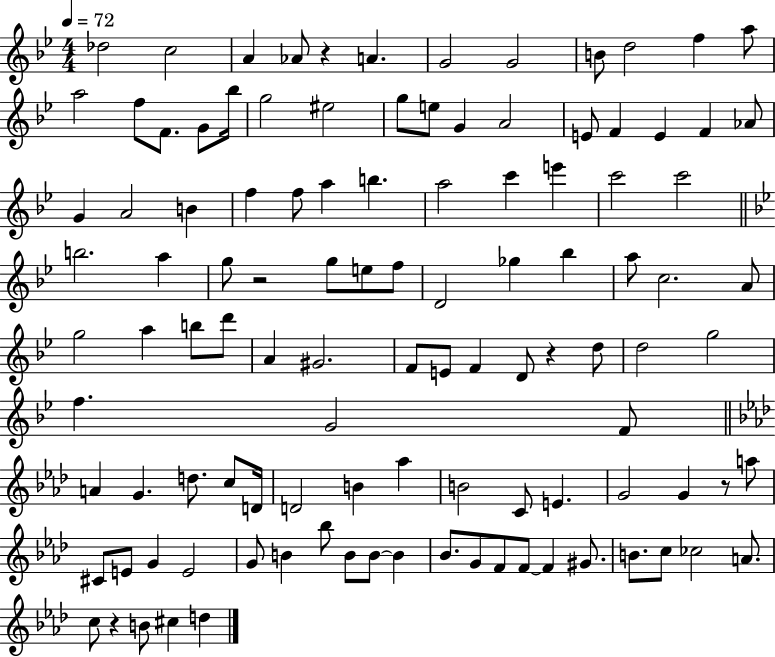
Db5/h C5/h A4/q Ab4/e R/q A4/q. G4/h G4/h B4/e D5/h F5/q A5/e A5/h F5/e F4/e. G4/e Bb5/s G5/h E#5/h G5/e E5/e G4/q A4/h E4/e F4/q E4/q F4/q Ab4/e G4/q A4/h B4/q F5/q F5/e A5/q B5/q. A5/h C6/q E6/q C6/h C6/h B5/h. A5/q G5/e R/h G5/e E5/e F5/e D4/h Gb5/q Bb5/q A5/e C5/h. A4/e G5/h A5/q B5/e D6/e A4/q G#4/h. F4/e E4/e F4/q D4/e R/q D5/e D5/h G5/h F5/q. G4/h F4/e A4/q G4/q. D5/e. C5/e D4/s D4/h B4/q Ab5/q B4/h C4/e E4/q. G4/h G4/q R/e A5/e C#4/e E4/e G4/q E4/h G4/e B4/q Bb5/e B4/e B4/e B4/q Bb4/e. G4/e F4/e F4/e F4/q G#4/e. B4/e. C5/e Cb5/h A4/e. C5/e R/q B4/e C#5/q D5/q